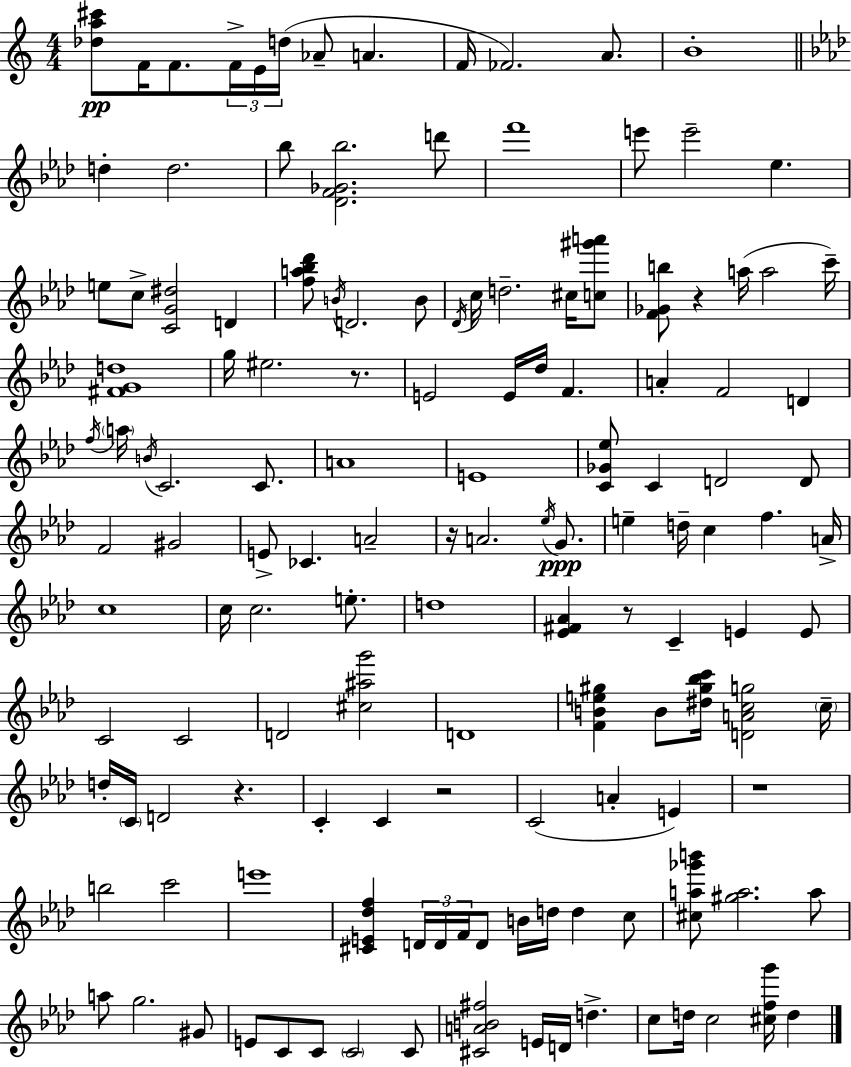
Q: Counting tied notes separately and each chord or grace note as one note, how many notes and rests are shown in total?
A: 138